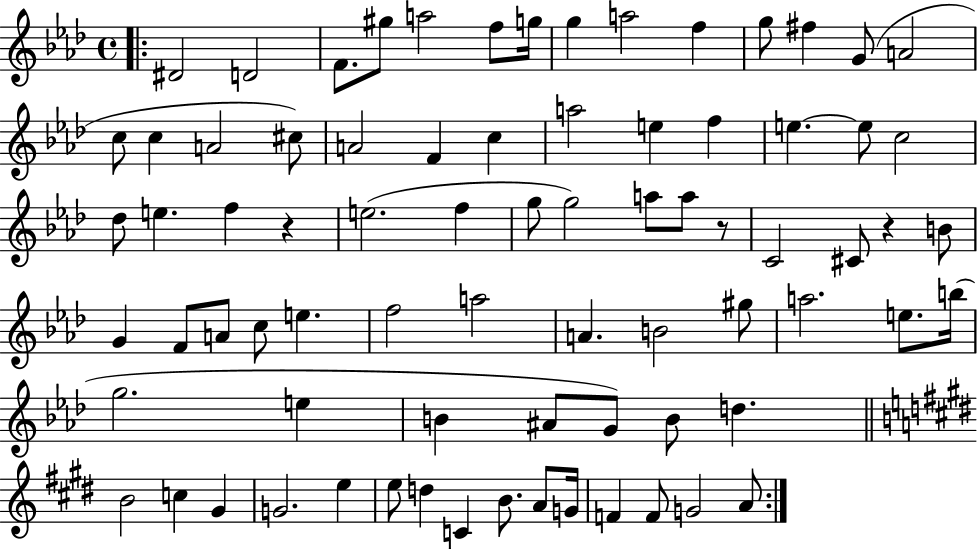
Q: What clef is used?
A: treble